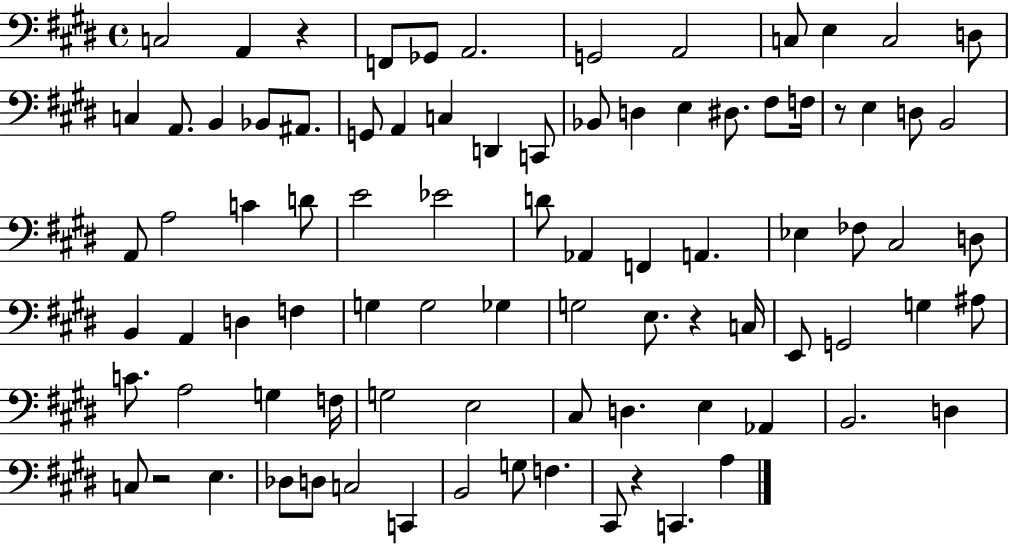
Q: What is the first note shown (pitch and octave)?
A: C3